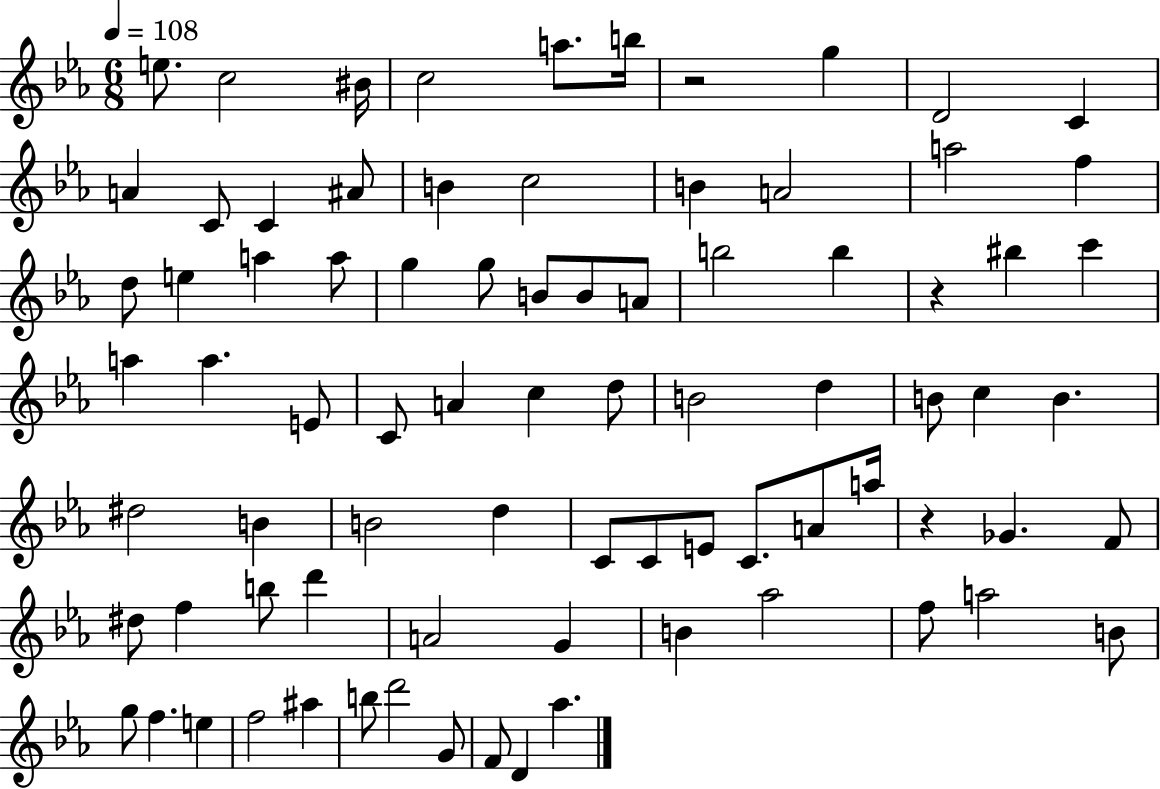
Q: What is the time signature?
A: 6/8